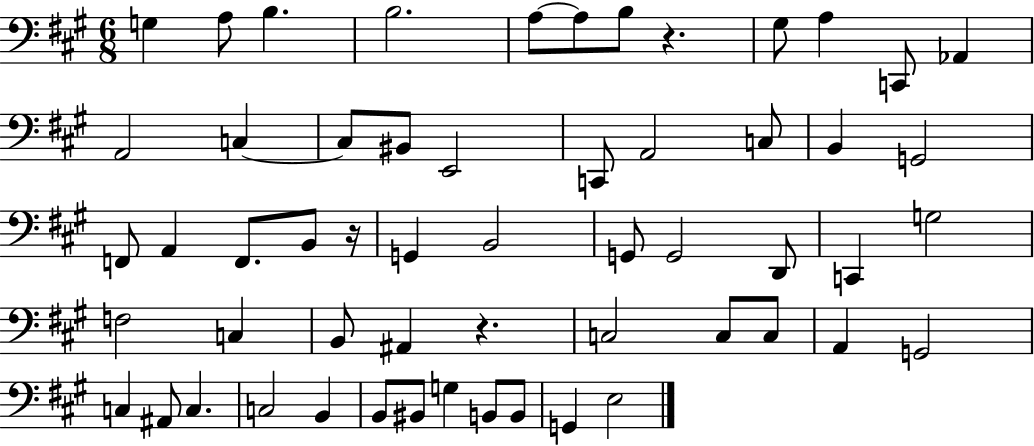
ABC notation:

X:1
T:
M:6/8
L:1/8
K:A clef=bass
=G,2 A, B,3 | B,6 | A,- A, B, z3 | G, A,2 =C,, _A,,2 |
A,,4 =C,2- | =C, ^B,, E,,4 | =C,, A,,4 =C, | B,,2 =G,,4 |
=F,, A,,2 =F,,3/2 B,, z/2 | =G,,2 B,,4 | =G,, =G,,4 D,, | =C,,2 =G,4 |
=F,4 =C,2 | B,, ^A,,2 z3 | =C,4 =C, =C, | A,,2 =G,,4 |
=C,2 ^A,, =C,3 | =C,4 B,,2 | B,, ^B,, =G,2 =B,, =B,, | =G,,2 E,4 |]